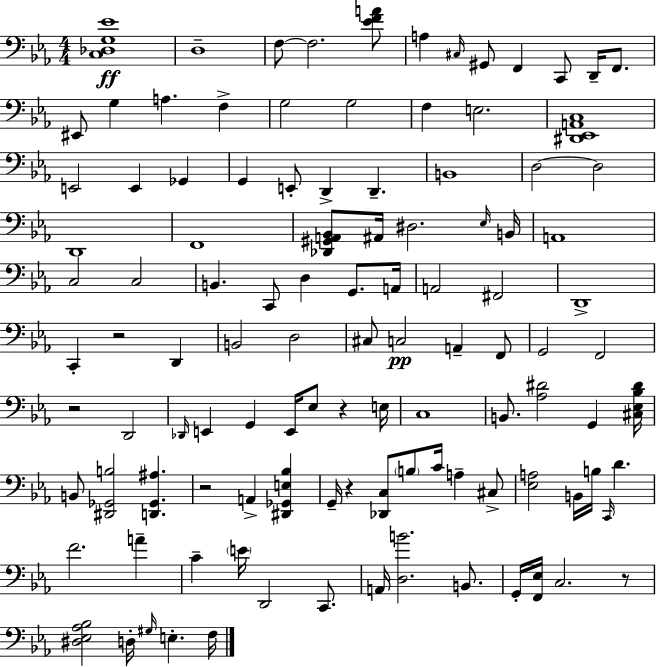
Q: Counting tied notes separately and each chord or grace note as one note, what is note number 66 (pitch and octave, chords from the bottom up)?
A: E3